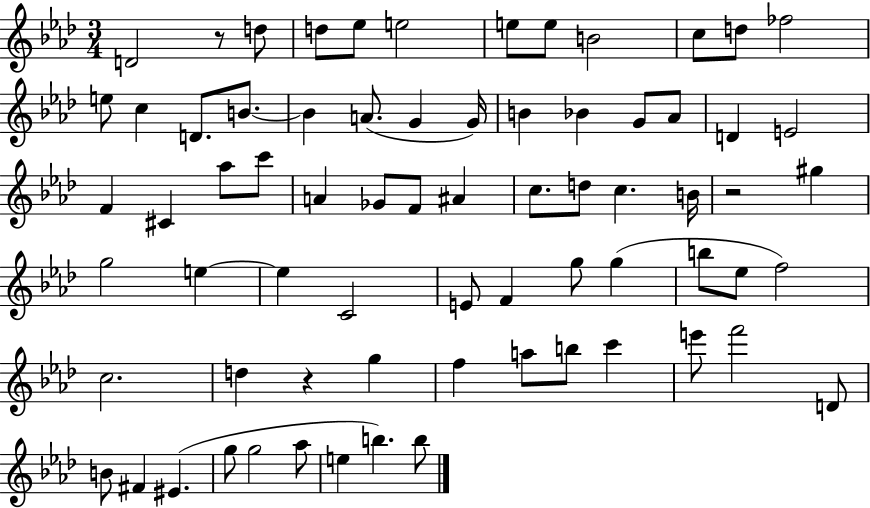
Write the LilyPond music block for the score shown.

{
  \clef treble
  \numericTimeSignature
  \time 3/4
  \key aes \major
  d'2 r8 d''8 | d''8 ees''8 e''2 | e''8 e''8 b'2 | c''8 d''8 fes''2 | \break e''8 c''4 d'8. b'8.~ | b'4 a'8.( g'4 g'16) | b'4 bes'4 g'8 aes'8 | d'4 e'2 | \break f'4 cis'4 aes''8 c'''8 | a'4 ges'8 f'8 ais'4 | c''8. d''8 c''4. b'16 | r2 gis''4 | \break g''2 e''4~ | e''4 c'2 | e'8 f'4 g''8 g''4( | b''8 ees''8 f''2) | \break c''2. | d''4 r4 g''4 | f''4 a''8 b''8 c'''4 | e'''8 f'''2 d'8 | \break b'8 fis'4 eis'4.( | g''8 g''2 aes''8 | e''4 b''4.) b''8 | \bar "|."
}